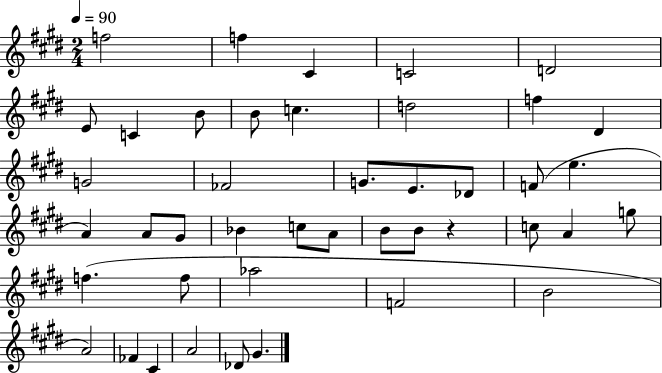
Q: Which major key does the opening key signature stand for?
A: E major